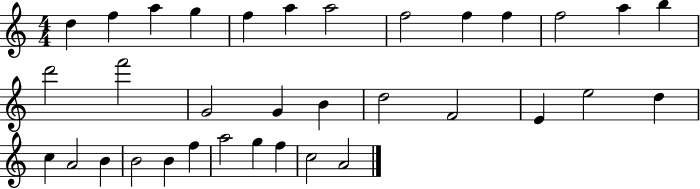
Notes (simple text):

D5/q F5/q A5/q G5/q F5/q A5/q A5/h F5/h F5/q F5/q F5/h A5/q B5/q D6/h F6/h G4/h G4/q B4/q D5/h F4/h E4/q E5/h D5/q C5/q A4/h B4/q B4/h B4/q F5/q A5/h G5/q F5/q C5/h A4/h